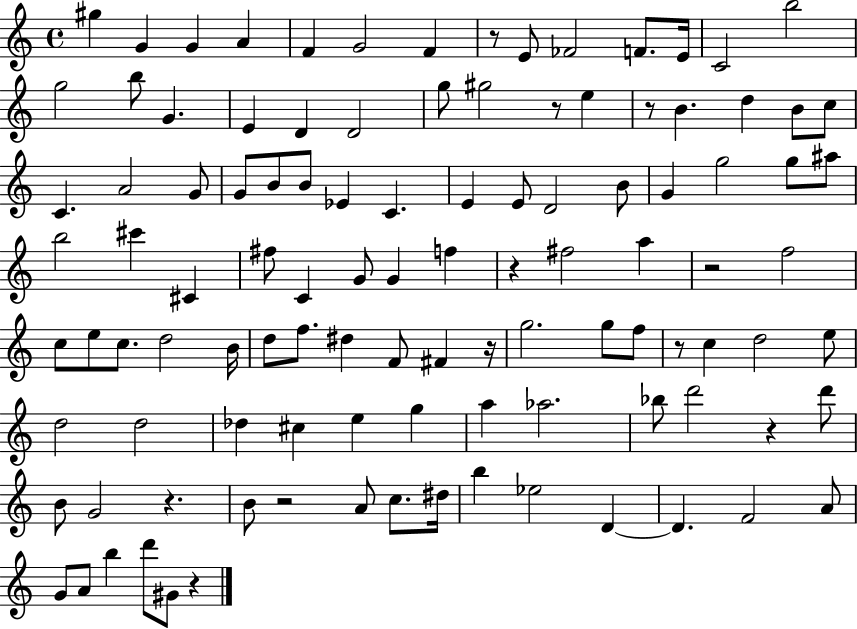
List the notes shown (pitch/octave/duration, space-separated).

G#5/q G4/q G4/q A4/q F4/q G4/h F4/q R/e E4/e Fb4/h F4/e. E4/s C4/h B5/h G5/h B5/e G4/q. E4/q D4/q D4/h G5/e G#5/h R/e E5/q R/e B4/q. D5/q B4/e C5/e C4/q. A4/h G4/e G4/e B4/e B4/e Eb4/q C4/q. E4/q E4/e D4/h B4/e G4/q G5/h G5/e A#5/e B5/h C#6/q C#4/q F#5/e C4/q G4/e G4/q F5/q R/q F#5/h A5/q R/h F5/h C5/e E5/e C5/e. D5/h B4/s D5/e F5/e. D#5/q F4/e F#4/q R/s G5/h. G5/e F5/e R/e C5/q D5/h E5/e D5/h D5/h Db5/q C#5/q E5/q G5/q A5/q Ab5/h. Bb5/e D6/h R/q D6/e B4/e G4/h R/q. B4/e R/h A4/e C5/e. D#5/s B5/q Eb5/h D4/q D4/q. F4/h A4/e G4/e A4/e B5/q D6/e G#4/e R/q